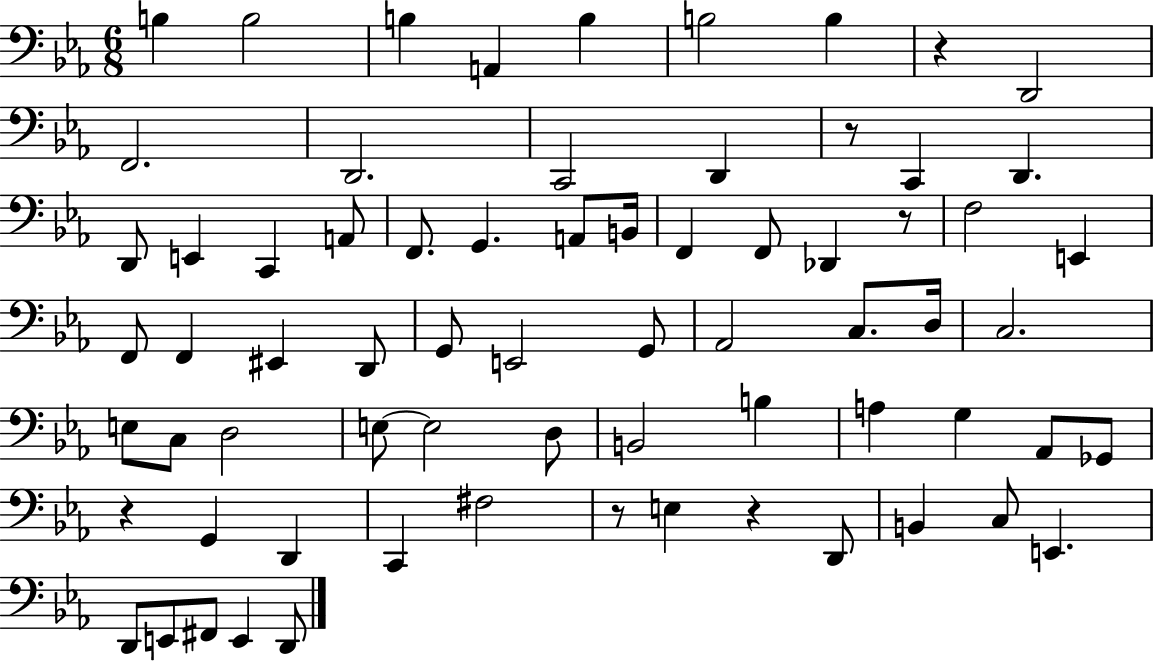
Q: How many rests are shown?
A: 6